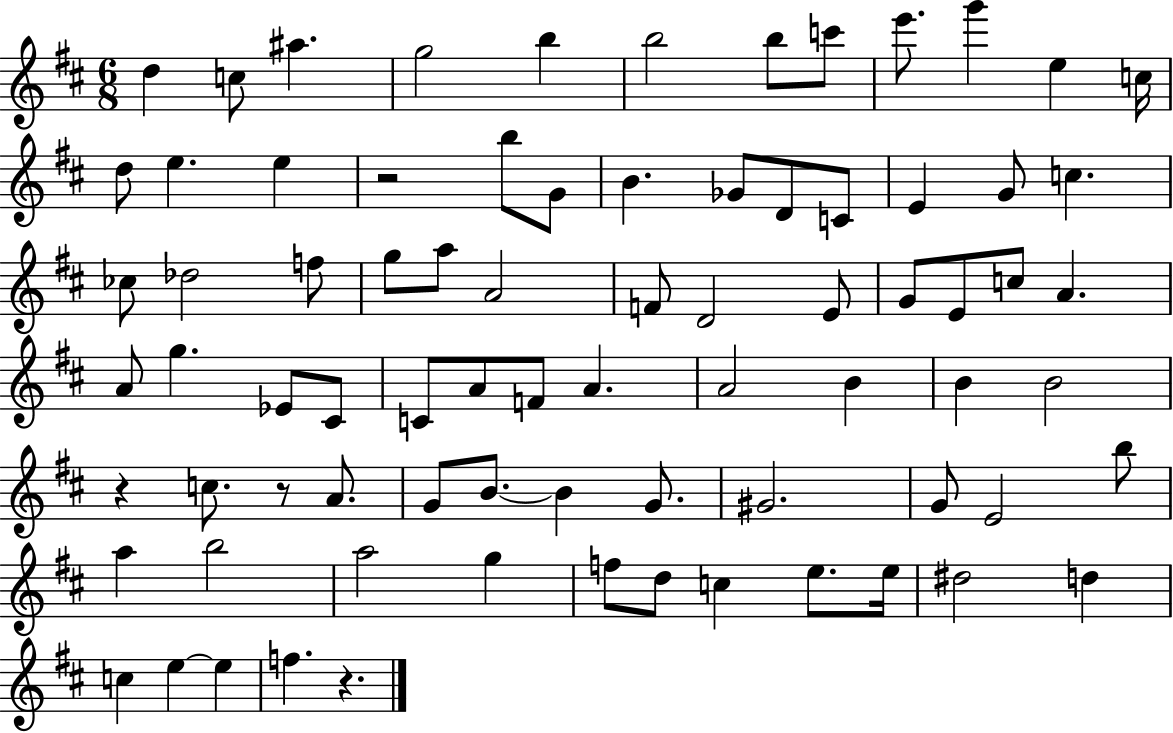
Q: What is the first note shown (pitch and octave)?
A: D5